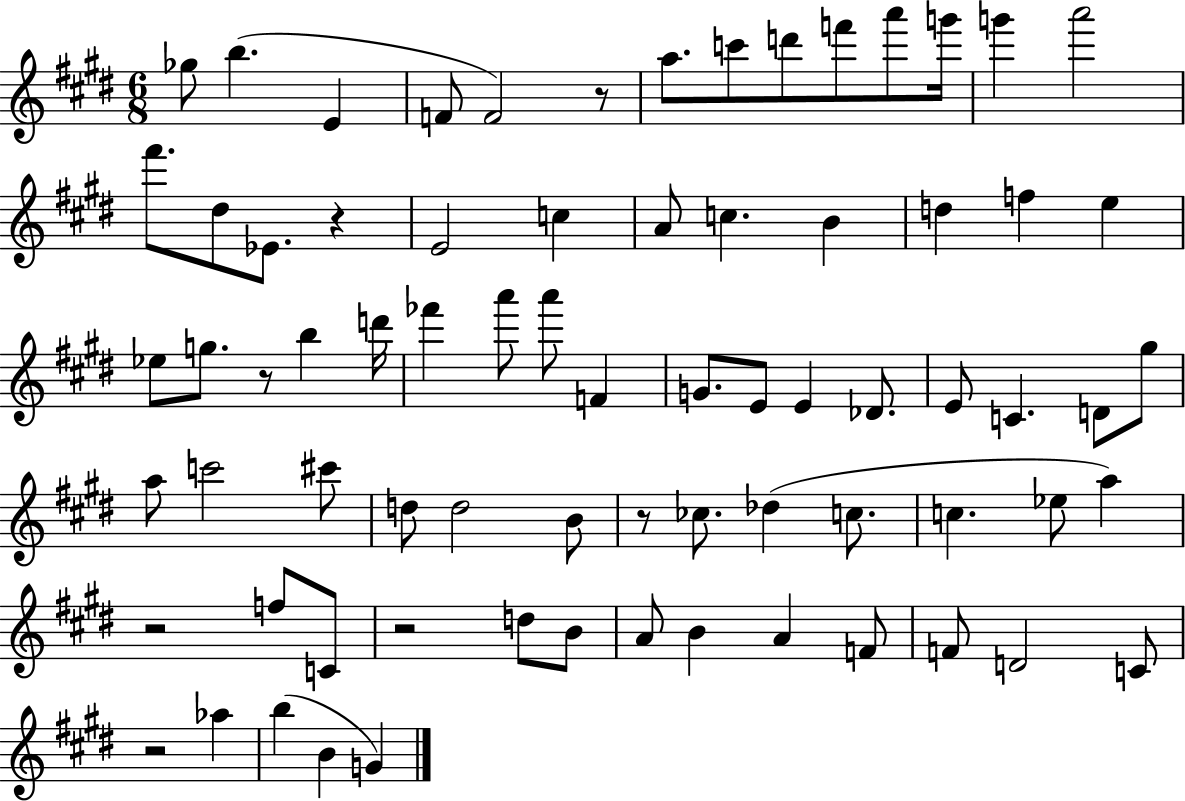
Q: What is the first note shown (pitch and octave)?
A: Gb5